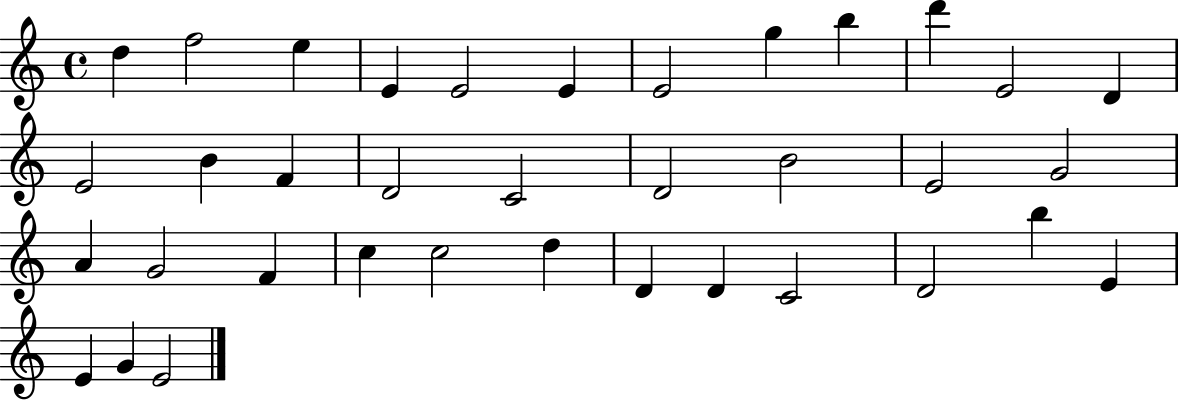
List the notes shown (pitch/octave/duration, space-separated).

D5/q F5/h E5/q E4/q E4/h E4/q E4/h G5/q B5/q D6/q E4/h D4/q E4/h B4/q F4/q D4/h C4/h D4/h B4/h E4/h G4/h A4/q G4/h F4/q C5/q C5/h D5/q D4/q D4/q C4/h D4/h B5/q E4/q E4/q G4/q E4/h